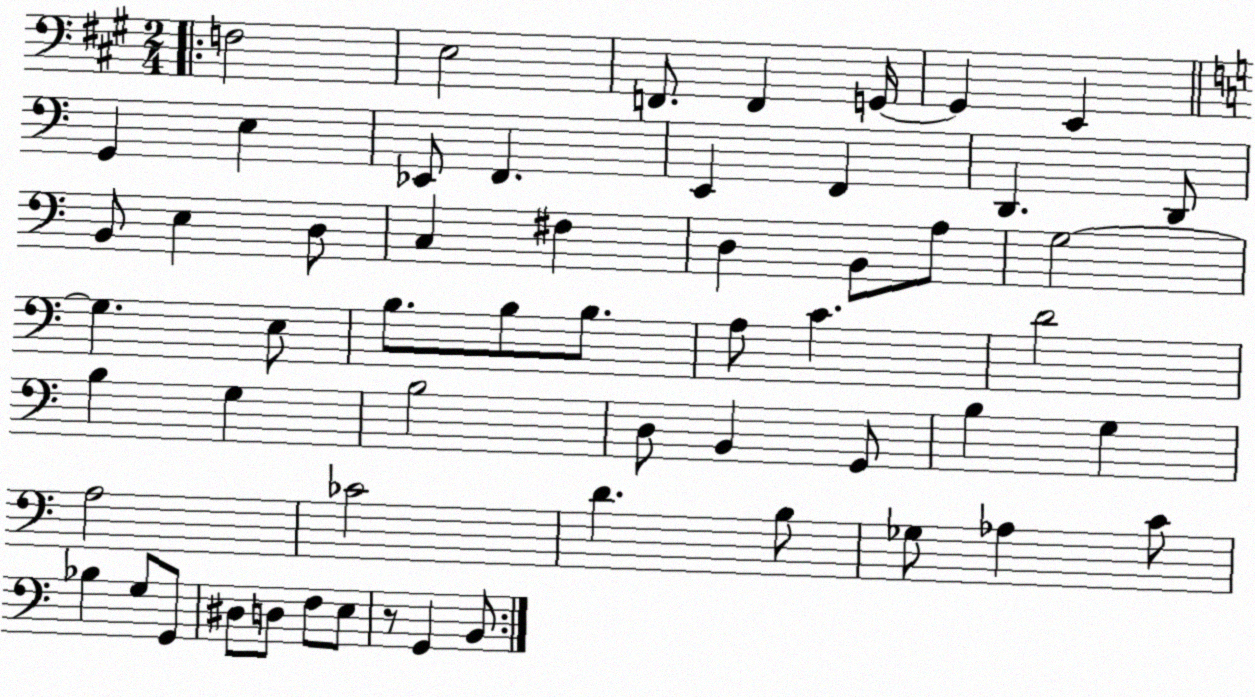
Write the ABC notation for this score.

X:1
T:
M:2/4
L:1/8
K:A clef=bass
|: =F,4 | E,4 | =F,,3/2 =F,,2 =G,,/2- | =G,,2 E,,2 ||
K:C clef=bass
G,,2 E,2 | _E,, F,,3 | E,,2 F,,2 | D,,3 D,, |
B,, E,2 D, | C,2 ^F,2 | D,2 B,, A, | G,4- |
G,3 E, | B,3/2 B, B,3/2 | A, C3 | D4 |
B,2 G,2 | B,4 | D, B,,2 G,, | B,2 G,2 |
A,4 | _C4 | D3 B, | _G, _A,2 C |
_B,2 G, G,, | ^D, =D, F, E, | z G,,2 B,, :|